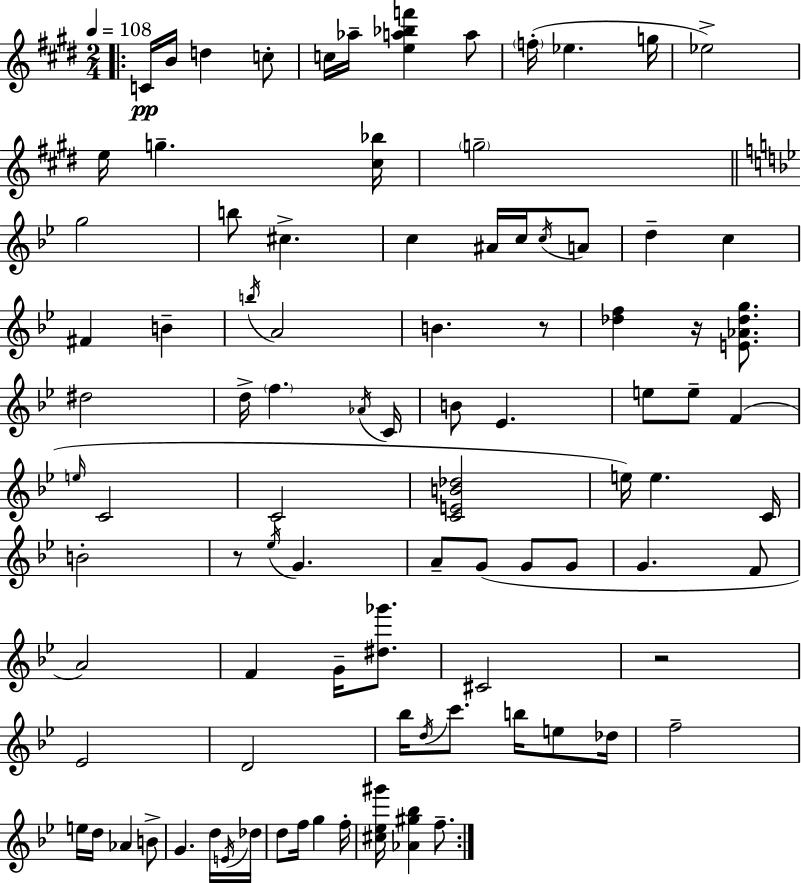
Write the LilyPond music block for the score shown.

{
  \clef treble
  \numericTimeSignature
  \time 2/4
  \key e \major
  \tempo 4 = 108
  \repeat volta 2 { \bar ".|:" c'16\pp b'16 d''4 c''8-. | c''16 aes''16-- <e'' a'' bes'' f'''>4 a''8 | \parenthesize f''16-.( ees''4. g''16 | ees''2->) | \break e''16 g''4.-- <cis'' bes''>16 | \parenthesize g''2-- | \bar "||" \break \key g \minor g''2 | b''8 cis''4.-> | c''4 ais'16 c''16 \acciaccatura { c''16 } a'8 | d''4-- c''4 | \break fis'4 b'4-- | \acciaccatura { b''16 } a'2 | b'4. r8 | <des'' f''>4 r16 <e' aes' des'' g''>8. | \break dis''2 | d''16-> \parenthesize f''4. \acciaccatura { aes'16 } c'16 | b'8 ees'4. | e''8 e''8-- f'4( | \break \grace { e''16 } c'2 | c'2 | <c' e' b' des''>2 | e''16) e''4. c'16 | \break b'2-. | r8 \acciaccatura { ees''16 } g'4. | a'8-- g'8( g'8 g'8 | g'4. f'8 | \break a'2) | f'4 g'16-- <dis'' ges'''>8. | cis'2 | r2 | \break ees'2 | d'2 | bes''16 \acciaccatura { d''16 } c'''8. b''16 e''8 des''16 | f''2-- | \break e''16 d''16 aes'4 b'8-> | g'4. d''16 \acciaccatura { e'16 } des''16 | d''8 f''16 g''4 f''16-. | <cis'' ees'' gis'''>16 <aes' gis'' bes''>4 f''8.-- | \break }
}